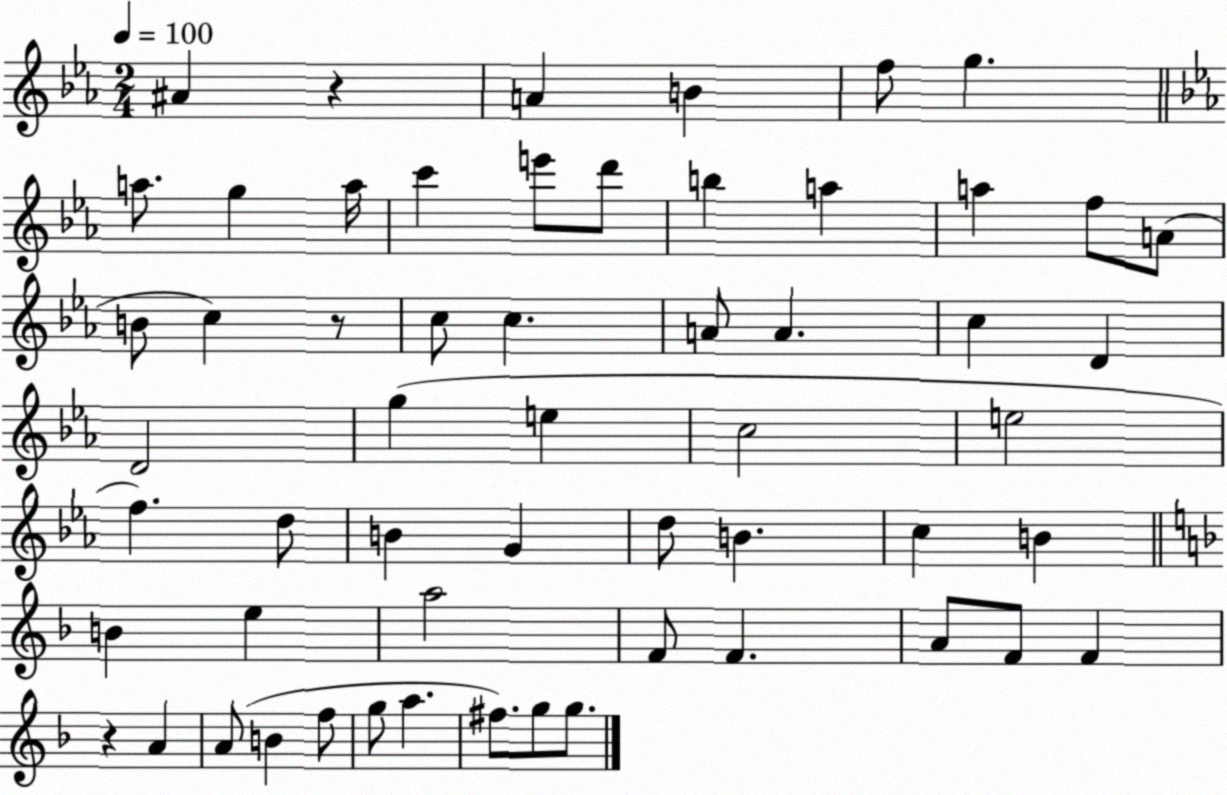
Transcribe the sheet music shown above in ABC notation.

X:1
T:
M:2/4
L:1/8
Q:1/4=100
K:Eb
^A2 z2 | =A2 =B2 | f g3 ||
K:Eb
=a3/2 g2 =a/2 | c'2 =e' d' | =b2 =a2 | =a2 f (=A |
=B c2) z | c c3 | =A =A3 | c2 D2 |
D4 | (g2 =e2 | c4 | =e4 |
f3) d | =B2 G2 | d =B3 | c2 =B2 ||
K:F
=B2 e2 | a4 | F F3 | A F F2 |
z2 A2 | (A =B2 f | g a3 | ^f3/2) g g3/2 |]